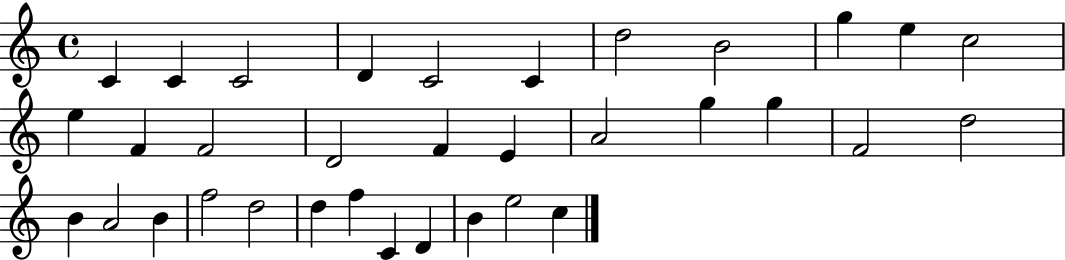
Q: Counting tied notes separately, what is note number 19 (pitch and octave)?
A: G5